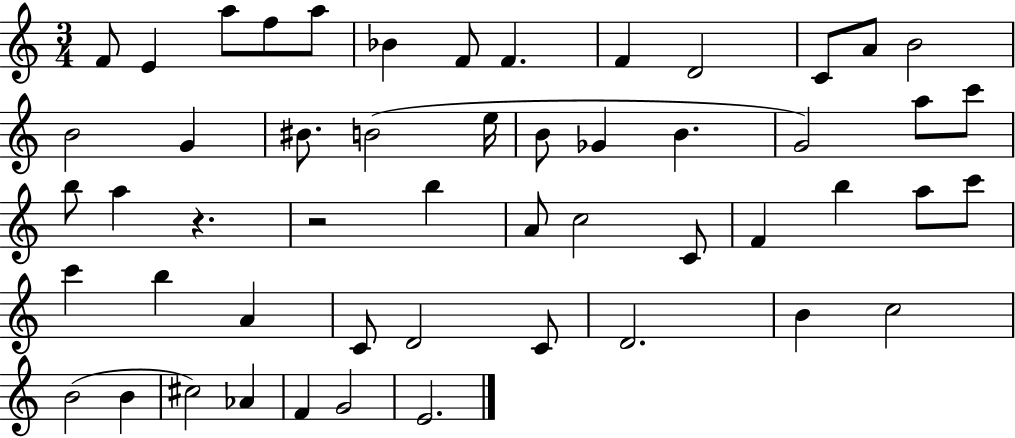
F4/e E4/q A5/e F5/e A5/e Bb4/q F4/e F4/q. F4/q D4/h C4/e A4/e B4/h B4/h G4/q B#4/e. B4/h E5/s B4/e Gb4/q B4/q. G4/h A5/e C6/e B5/e A5/q R/q. R/h B5/q A4/e C5/h C4/e F4/q B5/q A5/e C6/e C6/q B5/q A4/q C4/e D4/h C4/e D4/h. B4/q C5/h B4/h B4/q C#5/h Ab4/q F4/q G4/h E4/h.